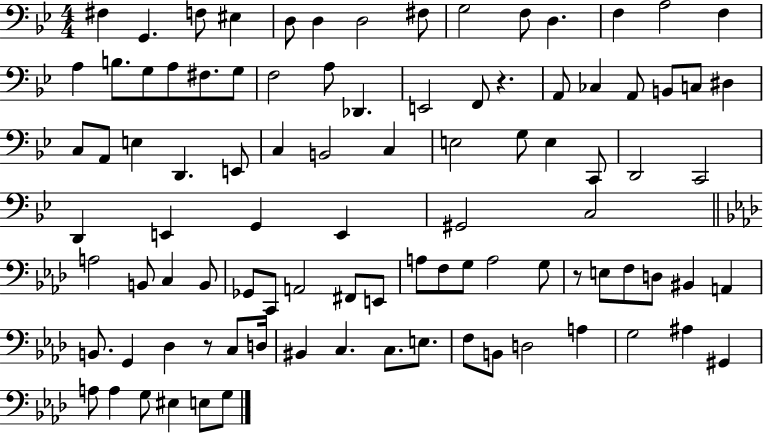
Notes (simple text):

F#3/q G2/q. F3/e E#3/q D3/e D3/q D3/h F#3/e G3/h F3/e D3/q. F3/q A3/h F3/q A3/q B3/e. G3/e A3/e F#3/e. G3/e F3/h A3/e Db2/q. E2/h F2/e R/q. A2/e Cb3/q A2/e B2/e C3/e D#3/q C3/e A2/e E3/q D2/q. E2/e C3/q B2/h C3/q E3/h G3/e E3/q C2/e D2/h C2/h D2/q E2/q G2/q E2/q G#2/h C3/h A3/h B2/e C3/q B2/e Gb2/e C2/e A2/h F#2/e E2/e A3/e F3/e G3/e A3/h G3/e R/e E3/e F3/e D3/e B#2/q A2/q B2/e. G2/q Db3/q R/e C3/e D3/s B#2/q C3/q. C3/e. E3/e. F3/e B2/e D3/h A3/q G3/h A#3/q G#2/q A3/e A3/q G3/e E#3/q E3/e G3/e